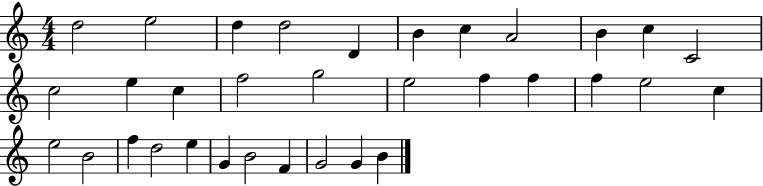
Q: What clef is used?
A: treble